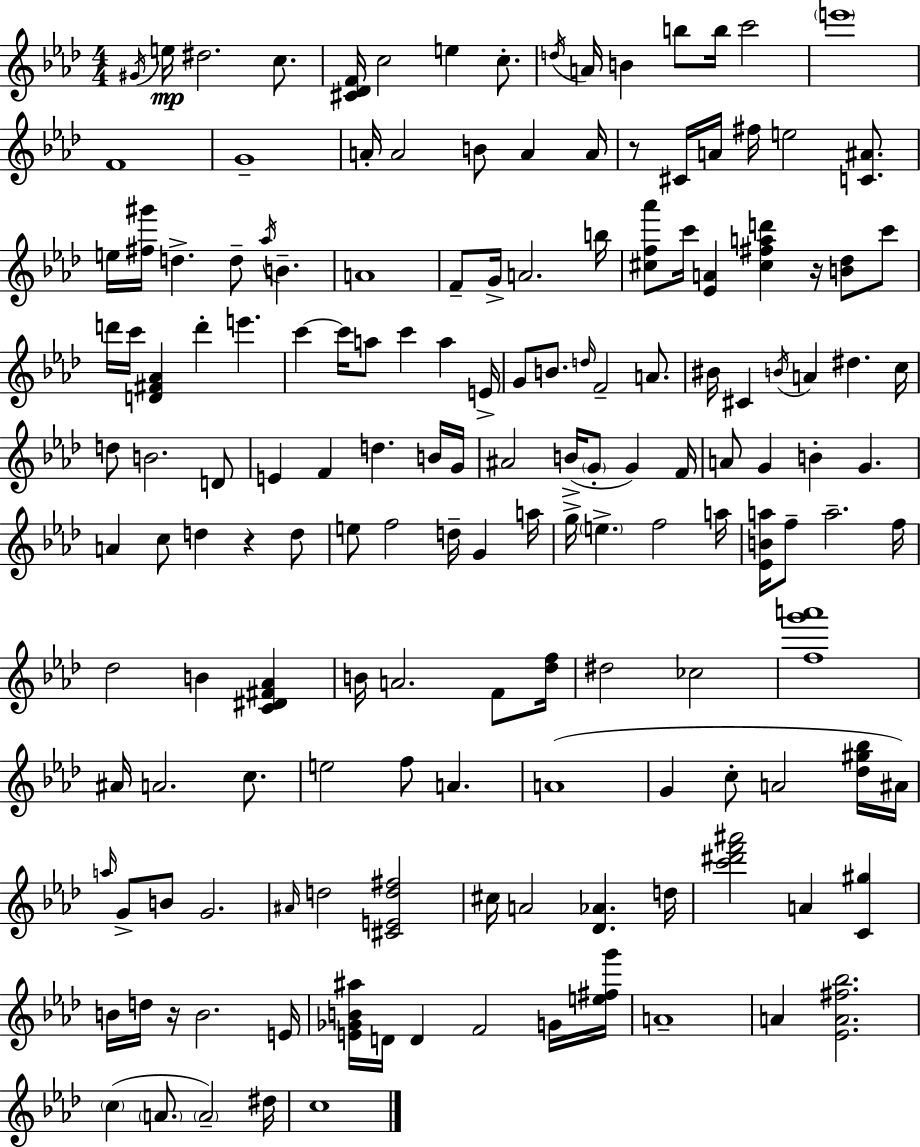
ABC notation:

X:1
T:
M:4/4
L:1/8
K:Fm
{/^G/2} !mp!=e/2 ^d6 c3/2 | [^CDF]/2 =c4 =e2 .=c3/2 | {/=d/2} =A/2 =B2 =b =b/2 c'4 | =e'8 |
F8 | !tenuto!G8 | .=A/2 =A4 =B =A2 =A/2 | z ^C/2 =A/2 ^f/2 =e4 [=C^A]3/2 |
=e/2 [^f^g']/2 !accent!=d3 !tenuto!=d {/a/2} !tenuto!=B3 | =A8 | !tenuto!F !accent!G/2 =A6 =b/2 | [^cfa'] =c'/2 [E=A]2 [^c^f=a=d']2 z/2 [=B_d] =c' |
=d'/2 c'/2 [=D^FA]2 .=d'2 =e'3 | c'2- c'/2 =a c'2 =a2 !accent!=E/2 | G =B3/2 {=d/2} !tenuto!F4 =A3/2 | ^B/2 ^C2 {/=B/2} =A2 ^d3 =c/2 |
=d =B6 =D | =E2 F2 =d3 =B/2 G/2 | ^A4 (!accent!=B/2 .G G2) F/2 | =A G2 .=B2 G3 |
=A2 c =d2 z2 =d | =e f4 !tenuto!=d/2 G2 =a/2 | !accent!g/2 !accent!=e3 f4 =a/2 | [E=B=a]/2 !tenuto!f !tenuto!=a6 f/2 |
d4 =B2 [C^D^FA]2 | =B/2 =A6 F [df]/2 | ^d4 _c4 | [fg'=a']8 |
^A/2 =A6 c3/2 | =e4 f =A3 | (=A8 | G2 .c =A4 [d^gb]/2 ^A/2) |
{=a/2} !accent!G =B G6 | {^A/2} =d4 [^C=E=d^f]4 | ^c/2 =A4 [D_A]3 =d/2 | [c'^d'f'^a']4 =A2 [C^g]2 |
=B/2 =d/2 z/2 =B6 =E/2 | [=E_G=B^a]/2 =D/2 =D2 F4 =G/2 [=e^f=g']/2 | !tenuto!=A8 | =A2 [E=A^fb]6 |
(c2 =A3/2 !tenuto!=A4) ^d/2 | c8 |]